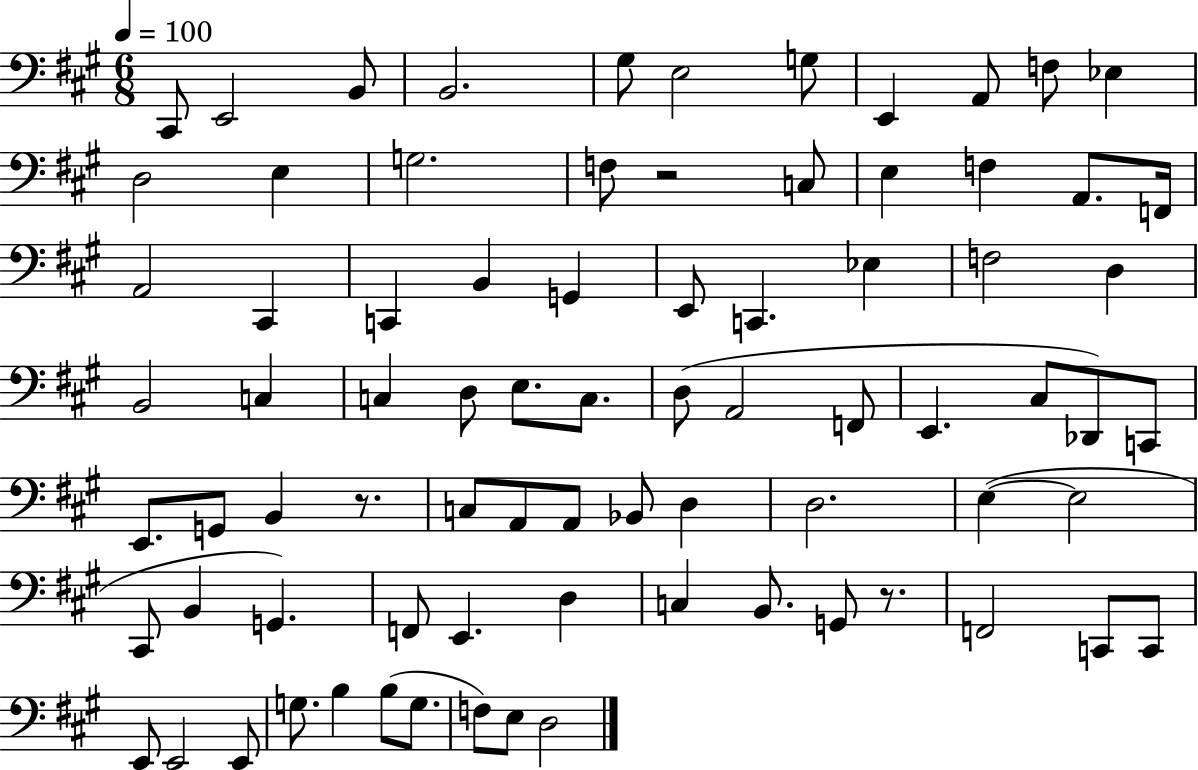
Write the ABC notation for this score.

X:1
T:
M:6/8
L:1/8
Q:1/4=100
K:A clef=bass
C,, E,,4 B,, | B,,6 | G, E,4 =G, | E,,2 A,, =F, _E,2 |
D,4 E,2 | =G,6 | =F, z4 =C, | E,2 =F,2 A,,3/2 =F,,/2 |
A,,4 C,,2 | =C,,2 B,,2 =G,,2 | E,, =C,,3 _E,2 | =F,4 D,2 |
B,,4 =C,2 | =C,2 D, E,3/2 =C,3/2 | (D, A,,4 =F,, | E,,3 C, _D,,) =C,, |
E,,3/2 =G,, B,,2 z3/2 | =C, A,, A,, _B,, D,2 | D,6 | (E,2- E,4 |
C,, B,,2 =G,,3) | =F,, E,,3 D,2 | =C,2 B,,3/2 =G,, z3/2 | =F,,4 =C,, =C,, |
E,, E,,4 E,, | =G,3/2 B,2 (B, =G,3/2 | =F,) E, D,4 |]